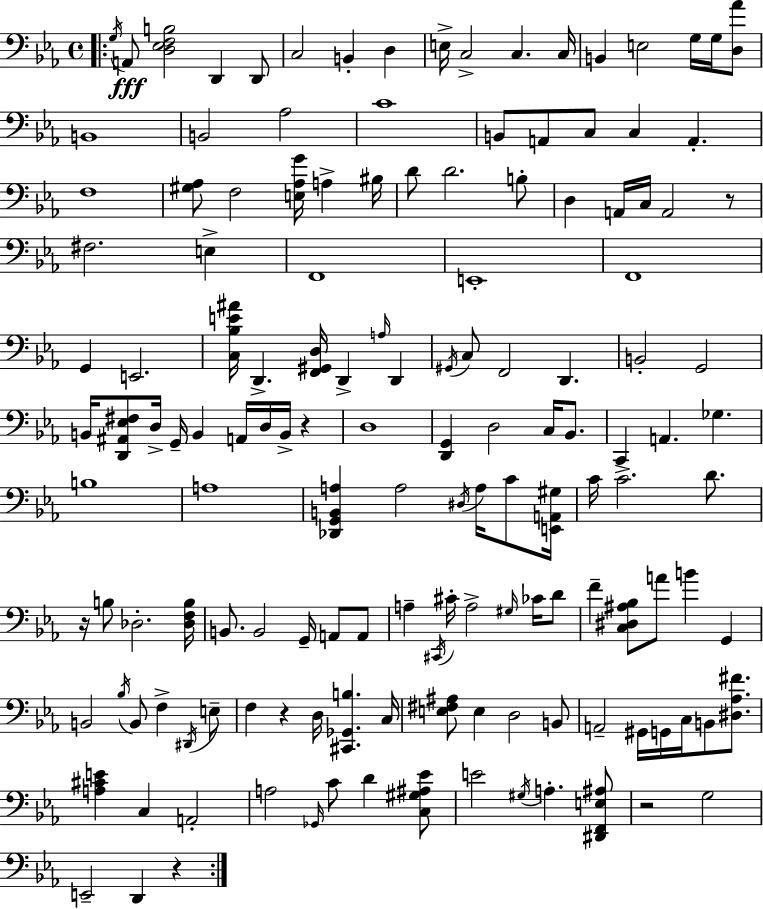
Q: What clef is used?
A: bass